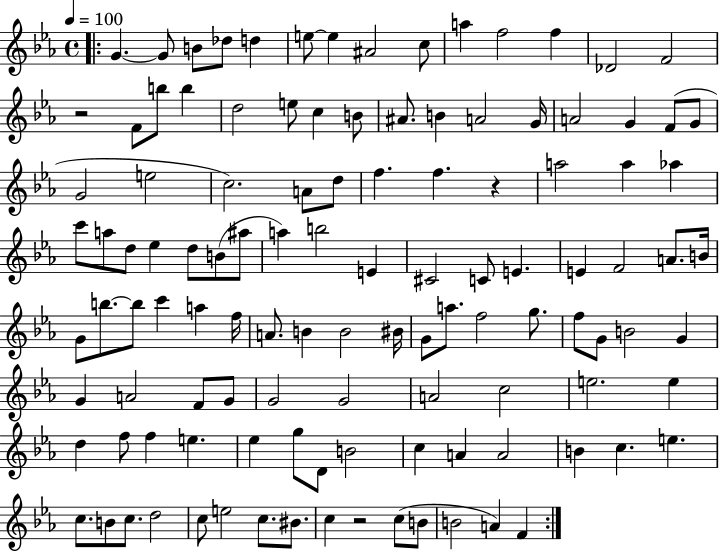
X:1
T:
M:C
L:1/8
Q:1/4=100
K:Eb
|: G3- G =B _d =d2 | =e- =e2 ^A4 c | =a2 f4 f2 | _D4 F4 |
z4 F =b =b2 | d4 =e c2 =B | ^A3/2 =B2 =A4 G/2 | =A4 G2 (F G |
G4 =e4 | c6) =A d | f3 f3 z2 | =a4 =a2 _a2 |
c' =a d e2 d (=B ^a | =a2) =b4 =E2 | ^C4 =C =E3 | =E2 F4 =A3/2 =B/2 |
G =b3/2- =b c'2 =a2 f/2 | =A3/2 =B2 =B4 ^B/2 | G =a3/2 f4 g3/2 | f G =B4 G2 |
G2 =A4 F G | G4 G4 | =A4 c4 | =e6 =e2 |
d2 f f2 =e3 | e2 g D =B4 | c2 =A2 =A4 | =B2 c3 =e3 |
c3/2 =B c3/2 d4 | c =e4 c3/2 ^B3/2 | c2 z4 (c =B | =B4 =A2) F2 :|